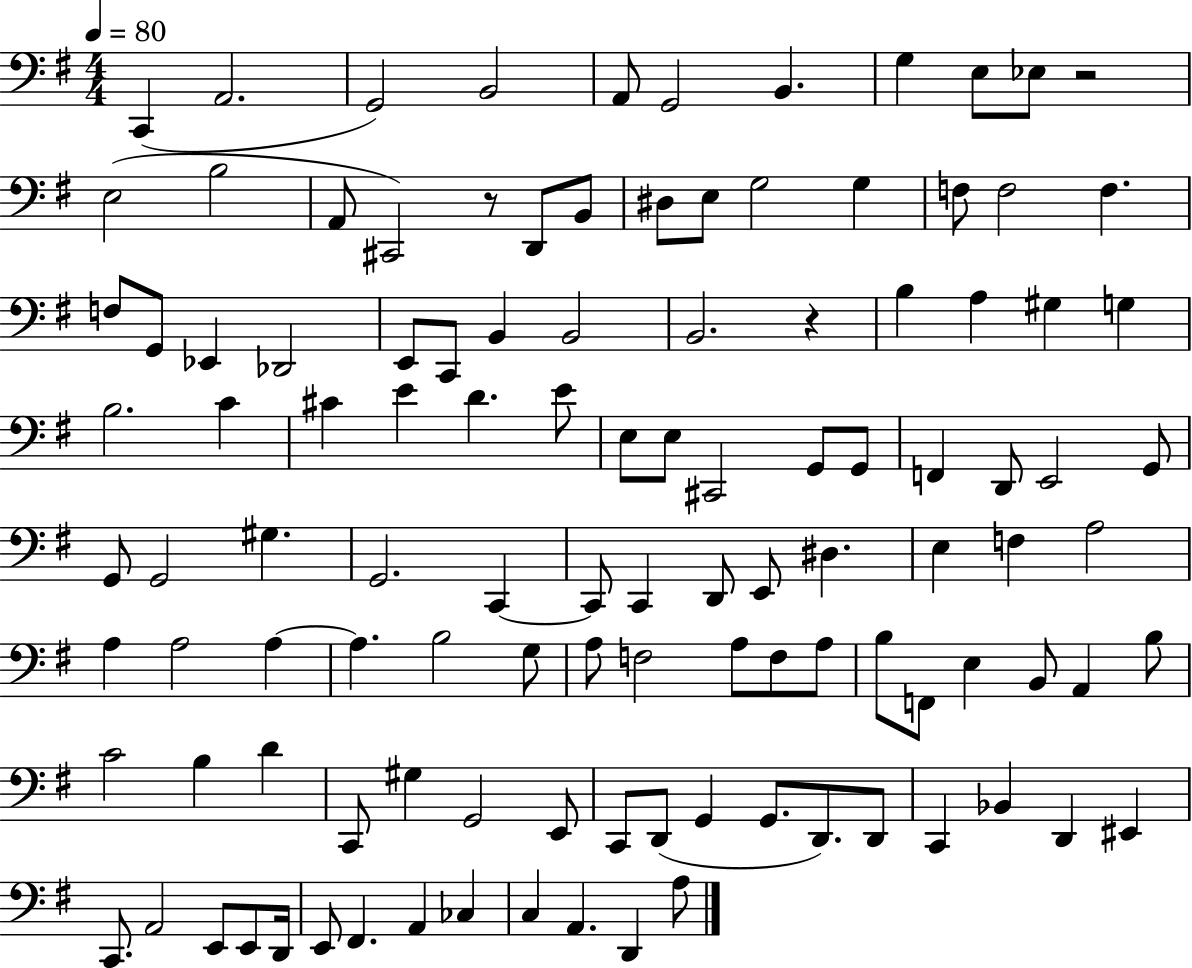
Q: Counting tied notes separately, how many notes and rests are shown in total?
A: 114